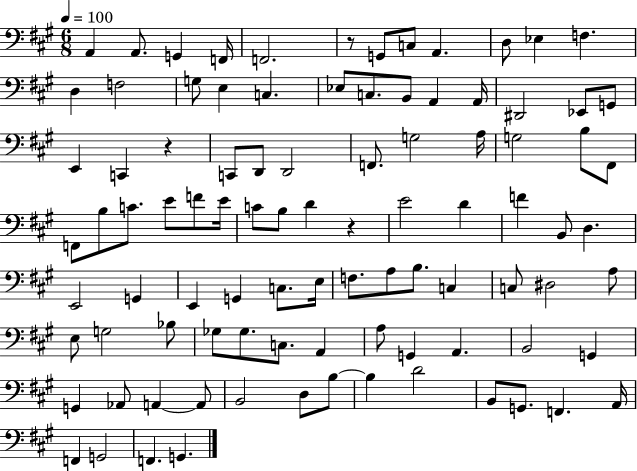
A2/q A2/e. G2/q F2/s F2/h. R/e G2/e C3/e A2/q. D3/e Eb3/q F3/q. D3/q F3/h G3/e E3/q C3/q. Eb3/e C3/e. B2/e A2/q A2/s D#2/h Eb2/e G2/e E2/q C2/q R/q C2/e D2/e D2/h F2/e. G3/h A3/s G3/h B3/e F#2/e F2/e B3/e C4/e. E4/e F4/e E4/s C4/e B3/e D4/q R/q E4/h D4/q F4/q B2/e D3/q. E2/h G2/q E2/q G2/q C3/e. E3/s F3/e. A3/e B3/e. C3/q C3/e D#3/h A3/e E3/e G3/h Bb3/e Gb3/e Gb3/e. C3/e. A2/q A3/e G2/q A2/q. B2/h G2/q G2/q Ab2/e A2/q A2/e B2/h D3/e B3/e B3/q D4/h B2/e G2/e. F2/q. A2/s F2/q G2/h F2/q. G2/q.